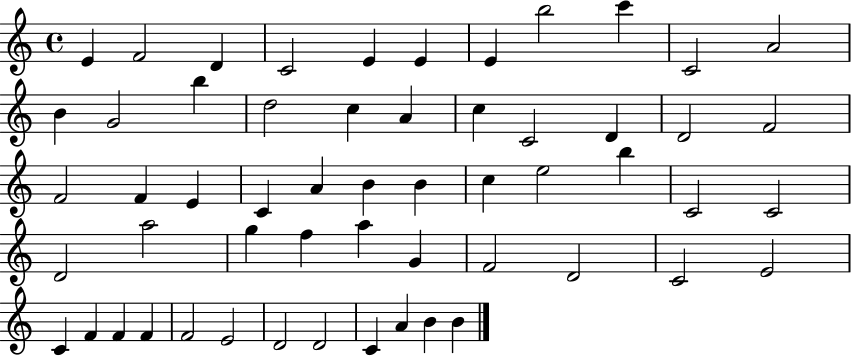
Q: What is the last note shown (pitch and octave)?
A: B4